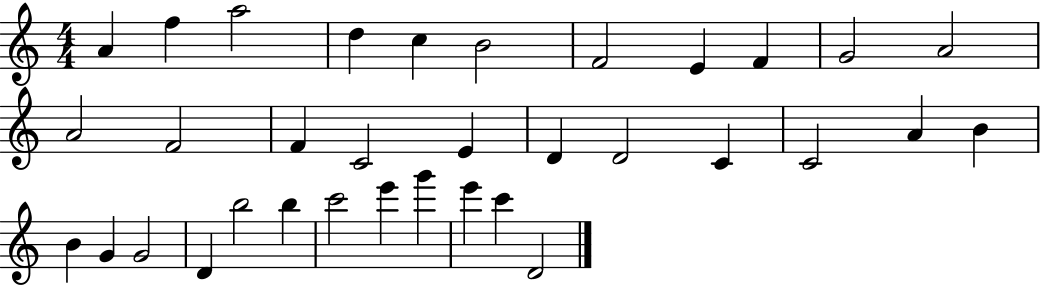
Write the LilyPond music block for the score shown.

{
  \clef treble
  \numericTimeSignature
  \time 4/4
  \key c \major
  a'4 f''4 a''2 | d''4 c''4 b'2 | f'2 e'4 f'4 | g'2 a'2 | \break a'2 f'2 | f'4 c'2 e'4 | d'4 d'2 c'4 | c'2 a'4 b'4 | \break b'4 g'4 g'2 | d'4 b''2 b''4 | c'''2 e'''4 g'''4 | e'''4 c'''4 d'2 | \break \bar "|."
}